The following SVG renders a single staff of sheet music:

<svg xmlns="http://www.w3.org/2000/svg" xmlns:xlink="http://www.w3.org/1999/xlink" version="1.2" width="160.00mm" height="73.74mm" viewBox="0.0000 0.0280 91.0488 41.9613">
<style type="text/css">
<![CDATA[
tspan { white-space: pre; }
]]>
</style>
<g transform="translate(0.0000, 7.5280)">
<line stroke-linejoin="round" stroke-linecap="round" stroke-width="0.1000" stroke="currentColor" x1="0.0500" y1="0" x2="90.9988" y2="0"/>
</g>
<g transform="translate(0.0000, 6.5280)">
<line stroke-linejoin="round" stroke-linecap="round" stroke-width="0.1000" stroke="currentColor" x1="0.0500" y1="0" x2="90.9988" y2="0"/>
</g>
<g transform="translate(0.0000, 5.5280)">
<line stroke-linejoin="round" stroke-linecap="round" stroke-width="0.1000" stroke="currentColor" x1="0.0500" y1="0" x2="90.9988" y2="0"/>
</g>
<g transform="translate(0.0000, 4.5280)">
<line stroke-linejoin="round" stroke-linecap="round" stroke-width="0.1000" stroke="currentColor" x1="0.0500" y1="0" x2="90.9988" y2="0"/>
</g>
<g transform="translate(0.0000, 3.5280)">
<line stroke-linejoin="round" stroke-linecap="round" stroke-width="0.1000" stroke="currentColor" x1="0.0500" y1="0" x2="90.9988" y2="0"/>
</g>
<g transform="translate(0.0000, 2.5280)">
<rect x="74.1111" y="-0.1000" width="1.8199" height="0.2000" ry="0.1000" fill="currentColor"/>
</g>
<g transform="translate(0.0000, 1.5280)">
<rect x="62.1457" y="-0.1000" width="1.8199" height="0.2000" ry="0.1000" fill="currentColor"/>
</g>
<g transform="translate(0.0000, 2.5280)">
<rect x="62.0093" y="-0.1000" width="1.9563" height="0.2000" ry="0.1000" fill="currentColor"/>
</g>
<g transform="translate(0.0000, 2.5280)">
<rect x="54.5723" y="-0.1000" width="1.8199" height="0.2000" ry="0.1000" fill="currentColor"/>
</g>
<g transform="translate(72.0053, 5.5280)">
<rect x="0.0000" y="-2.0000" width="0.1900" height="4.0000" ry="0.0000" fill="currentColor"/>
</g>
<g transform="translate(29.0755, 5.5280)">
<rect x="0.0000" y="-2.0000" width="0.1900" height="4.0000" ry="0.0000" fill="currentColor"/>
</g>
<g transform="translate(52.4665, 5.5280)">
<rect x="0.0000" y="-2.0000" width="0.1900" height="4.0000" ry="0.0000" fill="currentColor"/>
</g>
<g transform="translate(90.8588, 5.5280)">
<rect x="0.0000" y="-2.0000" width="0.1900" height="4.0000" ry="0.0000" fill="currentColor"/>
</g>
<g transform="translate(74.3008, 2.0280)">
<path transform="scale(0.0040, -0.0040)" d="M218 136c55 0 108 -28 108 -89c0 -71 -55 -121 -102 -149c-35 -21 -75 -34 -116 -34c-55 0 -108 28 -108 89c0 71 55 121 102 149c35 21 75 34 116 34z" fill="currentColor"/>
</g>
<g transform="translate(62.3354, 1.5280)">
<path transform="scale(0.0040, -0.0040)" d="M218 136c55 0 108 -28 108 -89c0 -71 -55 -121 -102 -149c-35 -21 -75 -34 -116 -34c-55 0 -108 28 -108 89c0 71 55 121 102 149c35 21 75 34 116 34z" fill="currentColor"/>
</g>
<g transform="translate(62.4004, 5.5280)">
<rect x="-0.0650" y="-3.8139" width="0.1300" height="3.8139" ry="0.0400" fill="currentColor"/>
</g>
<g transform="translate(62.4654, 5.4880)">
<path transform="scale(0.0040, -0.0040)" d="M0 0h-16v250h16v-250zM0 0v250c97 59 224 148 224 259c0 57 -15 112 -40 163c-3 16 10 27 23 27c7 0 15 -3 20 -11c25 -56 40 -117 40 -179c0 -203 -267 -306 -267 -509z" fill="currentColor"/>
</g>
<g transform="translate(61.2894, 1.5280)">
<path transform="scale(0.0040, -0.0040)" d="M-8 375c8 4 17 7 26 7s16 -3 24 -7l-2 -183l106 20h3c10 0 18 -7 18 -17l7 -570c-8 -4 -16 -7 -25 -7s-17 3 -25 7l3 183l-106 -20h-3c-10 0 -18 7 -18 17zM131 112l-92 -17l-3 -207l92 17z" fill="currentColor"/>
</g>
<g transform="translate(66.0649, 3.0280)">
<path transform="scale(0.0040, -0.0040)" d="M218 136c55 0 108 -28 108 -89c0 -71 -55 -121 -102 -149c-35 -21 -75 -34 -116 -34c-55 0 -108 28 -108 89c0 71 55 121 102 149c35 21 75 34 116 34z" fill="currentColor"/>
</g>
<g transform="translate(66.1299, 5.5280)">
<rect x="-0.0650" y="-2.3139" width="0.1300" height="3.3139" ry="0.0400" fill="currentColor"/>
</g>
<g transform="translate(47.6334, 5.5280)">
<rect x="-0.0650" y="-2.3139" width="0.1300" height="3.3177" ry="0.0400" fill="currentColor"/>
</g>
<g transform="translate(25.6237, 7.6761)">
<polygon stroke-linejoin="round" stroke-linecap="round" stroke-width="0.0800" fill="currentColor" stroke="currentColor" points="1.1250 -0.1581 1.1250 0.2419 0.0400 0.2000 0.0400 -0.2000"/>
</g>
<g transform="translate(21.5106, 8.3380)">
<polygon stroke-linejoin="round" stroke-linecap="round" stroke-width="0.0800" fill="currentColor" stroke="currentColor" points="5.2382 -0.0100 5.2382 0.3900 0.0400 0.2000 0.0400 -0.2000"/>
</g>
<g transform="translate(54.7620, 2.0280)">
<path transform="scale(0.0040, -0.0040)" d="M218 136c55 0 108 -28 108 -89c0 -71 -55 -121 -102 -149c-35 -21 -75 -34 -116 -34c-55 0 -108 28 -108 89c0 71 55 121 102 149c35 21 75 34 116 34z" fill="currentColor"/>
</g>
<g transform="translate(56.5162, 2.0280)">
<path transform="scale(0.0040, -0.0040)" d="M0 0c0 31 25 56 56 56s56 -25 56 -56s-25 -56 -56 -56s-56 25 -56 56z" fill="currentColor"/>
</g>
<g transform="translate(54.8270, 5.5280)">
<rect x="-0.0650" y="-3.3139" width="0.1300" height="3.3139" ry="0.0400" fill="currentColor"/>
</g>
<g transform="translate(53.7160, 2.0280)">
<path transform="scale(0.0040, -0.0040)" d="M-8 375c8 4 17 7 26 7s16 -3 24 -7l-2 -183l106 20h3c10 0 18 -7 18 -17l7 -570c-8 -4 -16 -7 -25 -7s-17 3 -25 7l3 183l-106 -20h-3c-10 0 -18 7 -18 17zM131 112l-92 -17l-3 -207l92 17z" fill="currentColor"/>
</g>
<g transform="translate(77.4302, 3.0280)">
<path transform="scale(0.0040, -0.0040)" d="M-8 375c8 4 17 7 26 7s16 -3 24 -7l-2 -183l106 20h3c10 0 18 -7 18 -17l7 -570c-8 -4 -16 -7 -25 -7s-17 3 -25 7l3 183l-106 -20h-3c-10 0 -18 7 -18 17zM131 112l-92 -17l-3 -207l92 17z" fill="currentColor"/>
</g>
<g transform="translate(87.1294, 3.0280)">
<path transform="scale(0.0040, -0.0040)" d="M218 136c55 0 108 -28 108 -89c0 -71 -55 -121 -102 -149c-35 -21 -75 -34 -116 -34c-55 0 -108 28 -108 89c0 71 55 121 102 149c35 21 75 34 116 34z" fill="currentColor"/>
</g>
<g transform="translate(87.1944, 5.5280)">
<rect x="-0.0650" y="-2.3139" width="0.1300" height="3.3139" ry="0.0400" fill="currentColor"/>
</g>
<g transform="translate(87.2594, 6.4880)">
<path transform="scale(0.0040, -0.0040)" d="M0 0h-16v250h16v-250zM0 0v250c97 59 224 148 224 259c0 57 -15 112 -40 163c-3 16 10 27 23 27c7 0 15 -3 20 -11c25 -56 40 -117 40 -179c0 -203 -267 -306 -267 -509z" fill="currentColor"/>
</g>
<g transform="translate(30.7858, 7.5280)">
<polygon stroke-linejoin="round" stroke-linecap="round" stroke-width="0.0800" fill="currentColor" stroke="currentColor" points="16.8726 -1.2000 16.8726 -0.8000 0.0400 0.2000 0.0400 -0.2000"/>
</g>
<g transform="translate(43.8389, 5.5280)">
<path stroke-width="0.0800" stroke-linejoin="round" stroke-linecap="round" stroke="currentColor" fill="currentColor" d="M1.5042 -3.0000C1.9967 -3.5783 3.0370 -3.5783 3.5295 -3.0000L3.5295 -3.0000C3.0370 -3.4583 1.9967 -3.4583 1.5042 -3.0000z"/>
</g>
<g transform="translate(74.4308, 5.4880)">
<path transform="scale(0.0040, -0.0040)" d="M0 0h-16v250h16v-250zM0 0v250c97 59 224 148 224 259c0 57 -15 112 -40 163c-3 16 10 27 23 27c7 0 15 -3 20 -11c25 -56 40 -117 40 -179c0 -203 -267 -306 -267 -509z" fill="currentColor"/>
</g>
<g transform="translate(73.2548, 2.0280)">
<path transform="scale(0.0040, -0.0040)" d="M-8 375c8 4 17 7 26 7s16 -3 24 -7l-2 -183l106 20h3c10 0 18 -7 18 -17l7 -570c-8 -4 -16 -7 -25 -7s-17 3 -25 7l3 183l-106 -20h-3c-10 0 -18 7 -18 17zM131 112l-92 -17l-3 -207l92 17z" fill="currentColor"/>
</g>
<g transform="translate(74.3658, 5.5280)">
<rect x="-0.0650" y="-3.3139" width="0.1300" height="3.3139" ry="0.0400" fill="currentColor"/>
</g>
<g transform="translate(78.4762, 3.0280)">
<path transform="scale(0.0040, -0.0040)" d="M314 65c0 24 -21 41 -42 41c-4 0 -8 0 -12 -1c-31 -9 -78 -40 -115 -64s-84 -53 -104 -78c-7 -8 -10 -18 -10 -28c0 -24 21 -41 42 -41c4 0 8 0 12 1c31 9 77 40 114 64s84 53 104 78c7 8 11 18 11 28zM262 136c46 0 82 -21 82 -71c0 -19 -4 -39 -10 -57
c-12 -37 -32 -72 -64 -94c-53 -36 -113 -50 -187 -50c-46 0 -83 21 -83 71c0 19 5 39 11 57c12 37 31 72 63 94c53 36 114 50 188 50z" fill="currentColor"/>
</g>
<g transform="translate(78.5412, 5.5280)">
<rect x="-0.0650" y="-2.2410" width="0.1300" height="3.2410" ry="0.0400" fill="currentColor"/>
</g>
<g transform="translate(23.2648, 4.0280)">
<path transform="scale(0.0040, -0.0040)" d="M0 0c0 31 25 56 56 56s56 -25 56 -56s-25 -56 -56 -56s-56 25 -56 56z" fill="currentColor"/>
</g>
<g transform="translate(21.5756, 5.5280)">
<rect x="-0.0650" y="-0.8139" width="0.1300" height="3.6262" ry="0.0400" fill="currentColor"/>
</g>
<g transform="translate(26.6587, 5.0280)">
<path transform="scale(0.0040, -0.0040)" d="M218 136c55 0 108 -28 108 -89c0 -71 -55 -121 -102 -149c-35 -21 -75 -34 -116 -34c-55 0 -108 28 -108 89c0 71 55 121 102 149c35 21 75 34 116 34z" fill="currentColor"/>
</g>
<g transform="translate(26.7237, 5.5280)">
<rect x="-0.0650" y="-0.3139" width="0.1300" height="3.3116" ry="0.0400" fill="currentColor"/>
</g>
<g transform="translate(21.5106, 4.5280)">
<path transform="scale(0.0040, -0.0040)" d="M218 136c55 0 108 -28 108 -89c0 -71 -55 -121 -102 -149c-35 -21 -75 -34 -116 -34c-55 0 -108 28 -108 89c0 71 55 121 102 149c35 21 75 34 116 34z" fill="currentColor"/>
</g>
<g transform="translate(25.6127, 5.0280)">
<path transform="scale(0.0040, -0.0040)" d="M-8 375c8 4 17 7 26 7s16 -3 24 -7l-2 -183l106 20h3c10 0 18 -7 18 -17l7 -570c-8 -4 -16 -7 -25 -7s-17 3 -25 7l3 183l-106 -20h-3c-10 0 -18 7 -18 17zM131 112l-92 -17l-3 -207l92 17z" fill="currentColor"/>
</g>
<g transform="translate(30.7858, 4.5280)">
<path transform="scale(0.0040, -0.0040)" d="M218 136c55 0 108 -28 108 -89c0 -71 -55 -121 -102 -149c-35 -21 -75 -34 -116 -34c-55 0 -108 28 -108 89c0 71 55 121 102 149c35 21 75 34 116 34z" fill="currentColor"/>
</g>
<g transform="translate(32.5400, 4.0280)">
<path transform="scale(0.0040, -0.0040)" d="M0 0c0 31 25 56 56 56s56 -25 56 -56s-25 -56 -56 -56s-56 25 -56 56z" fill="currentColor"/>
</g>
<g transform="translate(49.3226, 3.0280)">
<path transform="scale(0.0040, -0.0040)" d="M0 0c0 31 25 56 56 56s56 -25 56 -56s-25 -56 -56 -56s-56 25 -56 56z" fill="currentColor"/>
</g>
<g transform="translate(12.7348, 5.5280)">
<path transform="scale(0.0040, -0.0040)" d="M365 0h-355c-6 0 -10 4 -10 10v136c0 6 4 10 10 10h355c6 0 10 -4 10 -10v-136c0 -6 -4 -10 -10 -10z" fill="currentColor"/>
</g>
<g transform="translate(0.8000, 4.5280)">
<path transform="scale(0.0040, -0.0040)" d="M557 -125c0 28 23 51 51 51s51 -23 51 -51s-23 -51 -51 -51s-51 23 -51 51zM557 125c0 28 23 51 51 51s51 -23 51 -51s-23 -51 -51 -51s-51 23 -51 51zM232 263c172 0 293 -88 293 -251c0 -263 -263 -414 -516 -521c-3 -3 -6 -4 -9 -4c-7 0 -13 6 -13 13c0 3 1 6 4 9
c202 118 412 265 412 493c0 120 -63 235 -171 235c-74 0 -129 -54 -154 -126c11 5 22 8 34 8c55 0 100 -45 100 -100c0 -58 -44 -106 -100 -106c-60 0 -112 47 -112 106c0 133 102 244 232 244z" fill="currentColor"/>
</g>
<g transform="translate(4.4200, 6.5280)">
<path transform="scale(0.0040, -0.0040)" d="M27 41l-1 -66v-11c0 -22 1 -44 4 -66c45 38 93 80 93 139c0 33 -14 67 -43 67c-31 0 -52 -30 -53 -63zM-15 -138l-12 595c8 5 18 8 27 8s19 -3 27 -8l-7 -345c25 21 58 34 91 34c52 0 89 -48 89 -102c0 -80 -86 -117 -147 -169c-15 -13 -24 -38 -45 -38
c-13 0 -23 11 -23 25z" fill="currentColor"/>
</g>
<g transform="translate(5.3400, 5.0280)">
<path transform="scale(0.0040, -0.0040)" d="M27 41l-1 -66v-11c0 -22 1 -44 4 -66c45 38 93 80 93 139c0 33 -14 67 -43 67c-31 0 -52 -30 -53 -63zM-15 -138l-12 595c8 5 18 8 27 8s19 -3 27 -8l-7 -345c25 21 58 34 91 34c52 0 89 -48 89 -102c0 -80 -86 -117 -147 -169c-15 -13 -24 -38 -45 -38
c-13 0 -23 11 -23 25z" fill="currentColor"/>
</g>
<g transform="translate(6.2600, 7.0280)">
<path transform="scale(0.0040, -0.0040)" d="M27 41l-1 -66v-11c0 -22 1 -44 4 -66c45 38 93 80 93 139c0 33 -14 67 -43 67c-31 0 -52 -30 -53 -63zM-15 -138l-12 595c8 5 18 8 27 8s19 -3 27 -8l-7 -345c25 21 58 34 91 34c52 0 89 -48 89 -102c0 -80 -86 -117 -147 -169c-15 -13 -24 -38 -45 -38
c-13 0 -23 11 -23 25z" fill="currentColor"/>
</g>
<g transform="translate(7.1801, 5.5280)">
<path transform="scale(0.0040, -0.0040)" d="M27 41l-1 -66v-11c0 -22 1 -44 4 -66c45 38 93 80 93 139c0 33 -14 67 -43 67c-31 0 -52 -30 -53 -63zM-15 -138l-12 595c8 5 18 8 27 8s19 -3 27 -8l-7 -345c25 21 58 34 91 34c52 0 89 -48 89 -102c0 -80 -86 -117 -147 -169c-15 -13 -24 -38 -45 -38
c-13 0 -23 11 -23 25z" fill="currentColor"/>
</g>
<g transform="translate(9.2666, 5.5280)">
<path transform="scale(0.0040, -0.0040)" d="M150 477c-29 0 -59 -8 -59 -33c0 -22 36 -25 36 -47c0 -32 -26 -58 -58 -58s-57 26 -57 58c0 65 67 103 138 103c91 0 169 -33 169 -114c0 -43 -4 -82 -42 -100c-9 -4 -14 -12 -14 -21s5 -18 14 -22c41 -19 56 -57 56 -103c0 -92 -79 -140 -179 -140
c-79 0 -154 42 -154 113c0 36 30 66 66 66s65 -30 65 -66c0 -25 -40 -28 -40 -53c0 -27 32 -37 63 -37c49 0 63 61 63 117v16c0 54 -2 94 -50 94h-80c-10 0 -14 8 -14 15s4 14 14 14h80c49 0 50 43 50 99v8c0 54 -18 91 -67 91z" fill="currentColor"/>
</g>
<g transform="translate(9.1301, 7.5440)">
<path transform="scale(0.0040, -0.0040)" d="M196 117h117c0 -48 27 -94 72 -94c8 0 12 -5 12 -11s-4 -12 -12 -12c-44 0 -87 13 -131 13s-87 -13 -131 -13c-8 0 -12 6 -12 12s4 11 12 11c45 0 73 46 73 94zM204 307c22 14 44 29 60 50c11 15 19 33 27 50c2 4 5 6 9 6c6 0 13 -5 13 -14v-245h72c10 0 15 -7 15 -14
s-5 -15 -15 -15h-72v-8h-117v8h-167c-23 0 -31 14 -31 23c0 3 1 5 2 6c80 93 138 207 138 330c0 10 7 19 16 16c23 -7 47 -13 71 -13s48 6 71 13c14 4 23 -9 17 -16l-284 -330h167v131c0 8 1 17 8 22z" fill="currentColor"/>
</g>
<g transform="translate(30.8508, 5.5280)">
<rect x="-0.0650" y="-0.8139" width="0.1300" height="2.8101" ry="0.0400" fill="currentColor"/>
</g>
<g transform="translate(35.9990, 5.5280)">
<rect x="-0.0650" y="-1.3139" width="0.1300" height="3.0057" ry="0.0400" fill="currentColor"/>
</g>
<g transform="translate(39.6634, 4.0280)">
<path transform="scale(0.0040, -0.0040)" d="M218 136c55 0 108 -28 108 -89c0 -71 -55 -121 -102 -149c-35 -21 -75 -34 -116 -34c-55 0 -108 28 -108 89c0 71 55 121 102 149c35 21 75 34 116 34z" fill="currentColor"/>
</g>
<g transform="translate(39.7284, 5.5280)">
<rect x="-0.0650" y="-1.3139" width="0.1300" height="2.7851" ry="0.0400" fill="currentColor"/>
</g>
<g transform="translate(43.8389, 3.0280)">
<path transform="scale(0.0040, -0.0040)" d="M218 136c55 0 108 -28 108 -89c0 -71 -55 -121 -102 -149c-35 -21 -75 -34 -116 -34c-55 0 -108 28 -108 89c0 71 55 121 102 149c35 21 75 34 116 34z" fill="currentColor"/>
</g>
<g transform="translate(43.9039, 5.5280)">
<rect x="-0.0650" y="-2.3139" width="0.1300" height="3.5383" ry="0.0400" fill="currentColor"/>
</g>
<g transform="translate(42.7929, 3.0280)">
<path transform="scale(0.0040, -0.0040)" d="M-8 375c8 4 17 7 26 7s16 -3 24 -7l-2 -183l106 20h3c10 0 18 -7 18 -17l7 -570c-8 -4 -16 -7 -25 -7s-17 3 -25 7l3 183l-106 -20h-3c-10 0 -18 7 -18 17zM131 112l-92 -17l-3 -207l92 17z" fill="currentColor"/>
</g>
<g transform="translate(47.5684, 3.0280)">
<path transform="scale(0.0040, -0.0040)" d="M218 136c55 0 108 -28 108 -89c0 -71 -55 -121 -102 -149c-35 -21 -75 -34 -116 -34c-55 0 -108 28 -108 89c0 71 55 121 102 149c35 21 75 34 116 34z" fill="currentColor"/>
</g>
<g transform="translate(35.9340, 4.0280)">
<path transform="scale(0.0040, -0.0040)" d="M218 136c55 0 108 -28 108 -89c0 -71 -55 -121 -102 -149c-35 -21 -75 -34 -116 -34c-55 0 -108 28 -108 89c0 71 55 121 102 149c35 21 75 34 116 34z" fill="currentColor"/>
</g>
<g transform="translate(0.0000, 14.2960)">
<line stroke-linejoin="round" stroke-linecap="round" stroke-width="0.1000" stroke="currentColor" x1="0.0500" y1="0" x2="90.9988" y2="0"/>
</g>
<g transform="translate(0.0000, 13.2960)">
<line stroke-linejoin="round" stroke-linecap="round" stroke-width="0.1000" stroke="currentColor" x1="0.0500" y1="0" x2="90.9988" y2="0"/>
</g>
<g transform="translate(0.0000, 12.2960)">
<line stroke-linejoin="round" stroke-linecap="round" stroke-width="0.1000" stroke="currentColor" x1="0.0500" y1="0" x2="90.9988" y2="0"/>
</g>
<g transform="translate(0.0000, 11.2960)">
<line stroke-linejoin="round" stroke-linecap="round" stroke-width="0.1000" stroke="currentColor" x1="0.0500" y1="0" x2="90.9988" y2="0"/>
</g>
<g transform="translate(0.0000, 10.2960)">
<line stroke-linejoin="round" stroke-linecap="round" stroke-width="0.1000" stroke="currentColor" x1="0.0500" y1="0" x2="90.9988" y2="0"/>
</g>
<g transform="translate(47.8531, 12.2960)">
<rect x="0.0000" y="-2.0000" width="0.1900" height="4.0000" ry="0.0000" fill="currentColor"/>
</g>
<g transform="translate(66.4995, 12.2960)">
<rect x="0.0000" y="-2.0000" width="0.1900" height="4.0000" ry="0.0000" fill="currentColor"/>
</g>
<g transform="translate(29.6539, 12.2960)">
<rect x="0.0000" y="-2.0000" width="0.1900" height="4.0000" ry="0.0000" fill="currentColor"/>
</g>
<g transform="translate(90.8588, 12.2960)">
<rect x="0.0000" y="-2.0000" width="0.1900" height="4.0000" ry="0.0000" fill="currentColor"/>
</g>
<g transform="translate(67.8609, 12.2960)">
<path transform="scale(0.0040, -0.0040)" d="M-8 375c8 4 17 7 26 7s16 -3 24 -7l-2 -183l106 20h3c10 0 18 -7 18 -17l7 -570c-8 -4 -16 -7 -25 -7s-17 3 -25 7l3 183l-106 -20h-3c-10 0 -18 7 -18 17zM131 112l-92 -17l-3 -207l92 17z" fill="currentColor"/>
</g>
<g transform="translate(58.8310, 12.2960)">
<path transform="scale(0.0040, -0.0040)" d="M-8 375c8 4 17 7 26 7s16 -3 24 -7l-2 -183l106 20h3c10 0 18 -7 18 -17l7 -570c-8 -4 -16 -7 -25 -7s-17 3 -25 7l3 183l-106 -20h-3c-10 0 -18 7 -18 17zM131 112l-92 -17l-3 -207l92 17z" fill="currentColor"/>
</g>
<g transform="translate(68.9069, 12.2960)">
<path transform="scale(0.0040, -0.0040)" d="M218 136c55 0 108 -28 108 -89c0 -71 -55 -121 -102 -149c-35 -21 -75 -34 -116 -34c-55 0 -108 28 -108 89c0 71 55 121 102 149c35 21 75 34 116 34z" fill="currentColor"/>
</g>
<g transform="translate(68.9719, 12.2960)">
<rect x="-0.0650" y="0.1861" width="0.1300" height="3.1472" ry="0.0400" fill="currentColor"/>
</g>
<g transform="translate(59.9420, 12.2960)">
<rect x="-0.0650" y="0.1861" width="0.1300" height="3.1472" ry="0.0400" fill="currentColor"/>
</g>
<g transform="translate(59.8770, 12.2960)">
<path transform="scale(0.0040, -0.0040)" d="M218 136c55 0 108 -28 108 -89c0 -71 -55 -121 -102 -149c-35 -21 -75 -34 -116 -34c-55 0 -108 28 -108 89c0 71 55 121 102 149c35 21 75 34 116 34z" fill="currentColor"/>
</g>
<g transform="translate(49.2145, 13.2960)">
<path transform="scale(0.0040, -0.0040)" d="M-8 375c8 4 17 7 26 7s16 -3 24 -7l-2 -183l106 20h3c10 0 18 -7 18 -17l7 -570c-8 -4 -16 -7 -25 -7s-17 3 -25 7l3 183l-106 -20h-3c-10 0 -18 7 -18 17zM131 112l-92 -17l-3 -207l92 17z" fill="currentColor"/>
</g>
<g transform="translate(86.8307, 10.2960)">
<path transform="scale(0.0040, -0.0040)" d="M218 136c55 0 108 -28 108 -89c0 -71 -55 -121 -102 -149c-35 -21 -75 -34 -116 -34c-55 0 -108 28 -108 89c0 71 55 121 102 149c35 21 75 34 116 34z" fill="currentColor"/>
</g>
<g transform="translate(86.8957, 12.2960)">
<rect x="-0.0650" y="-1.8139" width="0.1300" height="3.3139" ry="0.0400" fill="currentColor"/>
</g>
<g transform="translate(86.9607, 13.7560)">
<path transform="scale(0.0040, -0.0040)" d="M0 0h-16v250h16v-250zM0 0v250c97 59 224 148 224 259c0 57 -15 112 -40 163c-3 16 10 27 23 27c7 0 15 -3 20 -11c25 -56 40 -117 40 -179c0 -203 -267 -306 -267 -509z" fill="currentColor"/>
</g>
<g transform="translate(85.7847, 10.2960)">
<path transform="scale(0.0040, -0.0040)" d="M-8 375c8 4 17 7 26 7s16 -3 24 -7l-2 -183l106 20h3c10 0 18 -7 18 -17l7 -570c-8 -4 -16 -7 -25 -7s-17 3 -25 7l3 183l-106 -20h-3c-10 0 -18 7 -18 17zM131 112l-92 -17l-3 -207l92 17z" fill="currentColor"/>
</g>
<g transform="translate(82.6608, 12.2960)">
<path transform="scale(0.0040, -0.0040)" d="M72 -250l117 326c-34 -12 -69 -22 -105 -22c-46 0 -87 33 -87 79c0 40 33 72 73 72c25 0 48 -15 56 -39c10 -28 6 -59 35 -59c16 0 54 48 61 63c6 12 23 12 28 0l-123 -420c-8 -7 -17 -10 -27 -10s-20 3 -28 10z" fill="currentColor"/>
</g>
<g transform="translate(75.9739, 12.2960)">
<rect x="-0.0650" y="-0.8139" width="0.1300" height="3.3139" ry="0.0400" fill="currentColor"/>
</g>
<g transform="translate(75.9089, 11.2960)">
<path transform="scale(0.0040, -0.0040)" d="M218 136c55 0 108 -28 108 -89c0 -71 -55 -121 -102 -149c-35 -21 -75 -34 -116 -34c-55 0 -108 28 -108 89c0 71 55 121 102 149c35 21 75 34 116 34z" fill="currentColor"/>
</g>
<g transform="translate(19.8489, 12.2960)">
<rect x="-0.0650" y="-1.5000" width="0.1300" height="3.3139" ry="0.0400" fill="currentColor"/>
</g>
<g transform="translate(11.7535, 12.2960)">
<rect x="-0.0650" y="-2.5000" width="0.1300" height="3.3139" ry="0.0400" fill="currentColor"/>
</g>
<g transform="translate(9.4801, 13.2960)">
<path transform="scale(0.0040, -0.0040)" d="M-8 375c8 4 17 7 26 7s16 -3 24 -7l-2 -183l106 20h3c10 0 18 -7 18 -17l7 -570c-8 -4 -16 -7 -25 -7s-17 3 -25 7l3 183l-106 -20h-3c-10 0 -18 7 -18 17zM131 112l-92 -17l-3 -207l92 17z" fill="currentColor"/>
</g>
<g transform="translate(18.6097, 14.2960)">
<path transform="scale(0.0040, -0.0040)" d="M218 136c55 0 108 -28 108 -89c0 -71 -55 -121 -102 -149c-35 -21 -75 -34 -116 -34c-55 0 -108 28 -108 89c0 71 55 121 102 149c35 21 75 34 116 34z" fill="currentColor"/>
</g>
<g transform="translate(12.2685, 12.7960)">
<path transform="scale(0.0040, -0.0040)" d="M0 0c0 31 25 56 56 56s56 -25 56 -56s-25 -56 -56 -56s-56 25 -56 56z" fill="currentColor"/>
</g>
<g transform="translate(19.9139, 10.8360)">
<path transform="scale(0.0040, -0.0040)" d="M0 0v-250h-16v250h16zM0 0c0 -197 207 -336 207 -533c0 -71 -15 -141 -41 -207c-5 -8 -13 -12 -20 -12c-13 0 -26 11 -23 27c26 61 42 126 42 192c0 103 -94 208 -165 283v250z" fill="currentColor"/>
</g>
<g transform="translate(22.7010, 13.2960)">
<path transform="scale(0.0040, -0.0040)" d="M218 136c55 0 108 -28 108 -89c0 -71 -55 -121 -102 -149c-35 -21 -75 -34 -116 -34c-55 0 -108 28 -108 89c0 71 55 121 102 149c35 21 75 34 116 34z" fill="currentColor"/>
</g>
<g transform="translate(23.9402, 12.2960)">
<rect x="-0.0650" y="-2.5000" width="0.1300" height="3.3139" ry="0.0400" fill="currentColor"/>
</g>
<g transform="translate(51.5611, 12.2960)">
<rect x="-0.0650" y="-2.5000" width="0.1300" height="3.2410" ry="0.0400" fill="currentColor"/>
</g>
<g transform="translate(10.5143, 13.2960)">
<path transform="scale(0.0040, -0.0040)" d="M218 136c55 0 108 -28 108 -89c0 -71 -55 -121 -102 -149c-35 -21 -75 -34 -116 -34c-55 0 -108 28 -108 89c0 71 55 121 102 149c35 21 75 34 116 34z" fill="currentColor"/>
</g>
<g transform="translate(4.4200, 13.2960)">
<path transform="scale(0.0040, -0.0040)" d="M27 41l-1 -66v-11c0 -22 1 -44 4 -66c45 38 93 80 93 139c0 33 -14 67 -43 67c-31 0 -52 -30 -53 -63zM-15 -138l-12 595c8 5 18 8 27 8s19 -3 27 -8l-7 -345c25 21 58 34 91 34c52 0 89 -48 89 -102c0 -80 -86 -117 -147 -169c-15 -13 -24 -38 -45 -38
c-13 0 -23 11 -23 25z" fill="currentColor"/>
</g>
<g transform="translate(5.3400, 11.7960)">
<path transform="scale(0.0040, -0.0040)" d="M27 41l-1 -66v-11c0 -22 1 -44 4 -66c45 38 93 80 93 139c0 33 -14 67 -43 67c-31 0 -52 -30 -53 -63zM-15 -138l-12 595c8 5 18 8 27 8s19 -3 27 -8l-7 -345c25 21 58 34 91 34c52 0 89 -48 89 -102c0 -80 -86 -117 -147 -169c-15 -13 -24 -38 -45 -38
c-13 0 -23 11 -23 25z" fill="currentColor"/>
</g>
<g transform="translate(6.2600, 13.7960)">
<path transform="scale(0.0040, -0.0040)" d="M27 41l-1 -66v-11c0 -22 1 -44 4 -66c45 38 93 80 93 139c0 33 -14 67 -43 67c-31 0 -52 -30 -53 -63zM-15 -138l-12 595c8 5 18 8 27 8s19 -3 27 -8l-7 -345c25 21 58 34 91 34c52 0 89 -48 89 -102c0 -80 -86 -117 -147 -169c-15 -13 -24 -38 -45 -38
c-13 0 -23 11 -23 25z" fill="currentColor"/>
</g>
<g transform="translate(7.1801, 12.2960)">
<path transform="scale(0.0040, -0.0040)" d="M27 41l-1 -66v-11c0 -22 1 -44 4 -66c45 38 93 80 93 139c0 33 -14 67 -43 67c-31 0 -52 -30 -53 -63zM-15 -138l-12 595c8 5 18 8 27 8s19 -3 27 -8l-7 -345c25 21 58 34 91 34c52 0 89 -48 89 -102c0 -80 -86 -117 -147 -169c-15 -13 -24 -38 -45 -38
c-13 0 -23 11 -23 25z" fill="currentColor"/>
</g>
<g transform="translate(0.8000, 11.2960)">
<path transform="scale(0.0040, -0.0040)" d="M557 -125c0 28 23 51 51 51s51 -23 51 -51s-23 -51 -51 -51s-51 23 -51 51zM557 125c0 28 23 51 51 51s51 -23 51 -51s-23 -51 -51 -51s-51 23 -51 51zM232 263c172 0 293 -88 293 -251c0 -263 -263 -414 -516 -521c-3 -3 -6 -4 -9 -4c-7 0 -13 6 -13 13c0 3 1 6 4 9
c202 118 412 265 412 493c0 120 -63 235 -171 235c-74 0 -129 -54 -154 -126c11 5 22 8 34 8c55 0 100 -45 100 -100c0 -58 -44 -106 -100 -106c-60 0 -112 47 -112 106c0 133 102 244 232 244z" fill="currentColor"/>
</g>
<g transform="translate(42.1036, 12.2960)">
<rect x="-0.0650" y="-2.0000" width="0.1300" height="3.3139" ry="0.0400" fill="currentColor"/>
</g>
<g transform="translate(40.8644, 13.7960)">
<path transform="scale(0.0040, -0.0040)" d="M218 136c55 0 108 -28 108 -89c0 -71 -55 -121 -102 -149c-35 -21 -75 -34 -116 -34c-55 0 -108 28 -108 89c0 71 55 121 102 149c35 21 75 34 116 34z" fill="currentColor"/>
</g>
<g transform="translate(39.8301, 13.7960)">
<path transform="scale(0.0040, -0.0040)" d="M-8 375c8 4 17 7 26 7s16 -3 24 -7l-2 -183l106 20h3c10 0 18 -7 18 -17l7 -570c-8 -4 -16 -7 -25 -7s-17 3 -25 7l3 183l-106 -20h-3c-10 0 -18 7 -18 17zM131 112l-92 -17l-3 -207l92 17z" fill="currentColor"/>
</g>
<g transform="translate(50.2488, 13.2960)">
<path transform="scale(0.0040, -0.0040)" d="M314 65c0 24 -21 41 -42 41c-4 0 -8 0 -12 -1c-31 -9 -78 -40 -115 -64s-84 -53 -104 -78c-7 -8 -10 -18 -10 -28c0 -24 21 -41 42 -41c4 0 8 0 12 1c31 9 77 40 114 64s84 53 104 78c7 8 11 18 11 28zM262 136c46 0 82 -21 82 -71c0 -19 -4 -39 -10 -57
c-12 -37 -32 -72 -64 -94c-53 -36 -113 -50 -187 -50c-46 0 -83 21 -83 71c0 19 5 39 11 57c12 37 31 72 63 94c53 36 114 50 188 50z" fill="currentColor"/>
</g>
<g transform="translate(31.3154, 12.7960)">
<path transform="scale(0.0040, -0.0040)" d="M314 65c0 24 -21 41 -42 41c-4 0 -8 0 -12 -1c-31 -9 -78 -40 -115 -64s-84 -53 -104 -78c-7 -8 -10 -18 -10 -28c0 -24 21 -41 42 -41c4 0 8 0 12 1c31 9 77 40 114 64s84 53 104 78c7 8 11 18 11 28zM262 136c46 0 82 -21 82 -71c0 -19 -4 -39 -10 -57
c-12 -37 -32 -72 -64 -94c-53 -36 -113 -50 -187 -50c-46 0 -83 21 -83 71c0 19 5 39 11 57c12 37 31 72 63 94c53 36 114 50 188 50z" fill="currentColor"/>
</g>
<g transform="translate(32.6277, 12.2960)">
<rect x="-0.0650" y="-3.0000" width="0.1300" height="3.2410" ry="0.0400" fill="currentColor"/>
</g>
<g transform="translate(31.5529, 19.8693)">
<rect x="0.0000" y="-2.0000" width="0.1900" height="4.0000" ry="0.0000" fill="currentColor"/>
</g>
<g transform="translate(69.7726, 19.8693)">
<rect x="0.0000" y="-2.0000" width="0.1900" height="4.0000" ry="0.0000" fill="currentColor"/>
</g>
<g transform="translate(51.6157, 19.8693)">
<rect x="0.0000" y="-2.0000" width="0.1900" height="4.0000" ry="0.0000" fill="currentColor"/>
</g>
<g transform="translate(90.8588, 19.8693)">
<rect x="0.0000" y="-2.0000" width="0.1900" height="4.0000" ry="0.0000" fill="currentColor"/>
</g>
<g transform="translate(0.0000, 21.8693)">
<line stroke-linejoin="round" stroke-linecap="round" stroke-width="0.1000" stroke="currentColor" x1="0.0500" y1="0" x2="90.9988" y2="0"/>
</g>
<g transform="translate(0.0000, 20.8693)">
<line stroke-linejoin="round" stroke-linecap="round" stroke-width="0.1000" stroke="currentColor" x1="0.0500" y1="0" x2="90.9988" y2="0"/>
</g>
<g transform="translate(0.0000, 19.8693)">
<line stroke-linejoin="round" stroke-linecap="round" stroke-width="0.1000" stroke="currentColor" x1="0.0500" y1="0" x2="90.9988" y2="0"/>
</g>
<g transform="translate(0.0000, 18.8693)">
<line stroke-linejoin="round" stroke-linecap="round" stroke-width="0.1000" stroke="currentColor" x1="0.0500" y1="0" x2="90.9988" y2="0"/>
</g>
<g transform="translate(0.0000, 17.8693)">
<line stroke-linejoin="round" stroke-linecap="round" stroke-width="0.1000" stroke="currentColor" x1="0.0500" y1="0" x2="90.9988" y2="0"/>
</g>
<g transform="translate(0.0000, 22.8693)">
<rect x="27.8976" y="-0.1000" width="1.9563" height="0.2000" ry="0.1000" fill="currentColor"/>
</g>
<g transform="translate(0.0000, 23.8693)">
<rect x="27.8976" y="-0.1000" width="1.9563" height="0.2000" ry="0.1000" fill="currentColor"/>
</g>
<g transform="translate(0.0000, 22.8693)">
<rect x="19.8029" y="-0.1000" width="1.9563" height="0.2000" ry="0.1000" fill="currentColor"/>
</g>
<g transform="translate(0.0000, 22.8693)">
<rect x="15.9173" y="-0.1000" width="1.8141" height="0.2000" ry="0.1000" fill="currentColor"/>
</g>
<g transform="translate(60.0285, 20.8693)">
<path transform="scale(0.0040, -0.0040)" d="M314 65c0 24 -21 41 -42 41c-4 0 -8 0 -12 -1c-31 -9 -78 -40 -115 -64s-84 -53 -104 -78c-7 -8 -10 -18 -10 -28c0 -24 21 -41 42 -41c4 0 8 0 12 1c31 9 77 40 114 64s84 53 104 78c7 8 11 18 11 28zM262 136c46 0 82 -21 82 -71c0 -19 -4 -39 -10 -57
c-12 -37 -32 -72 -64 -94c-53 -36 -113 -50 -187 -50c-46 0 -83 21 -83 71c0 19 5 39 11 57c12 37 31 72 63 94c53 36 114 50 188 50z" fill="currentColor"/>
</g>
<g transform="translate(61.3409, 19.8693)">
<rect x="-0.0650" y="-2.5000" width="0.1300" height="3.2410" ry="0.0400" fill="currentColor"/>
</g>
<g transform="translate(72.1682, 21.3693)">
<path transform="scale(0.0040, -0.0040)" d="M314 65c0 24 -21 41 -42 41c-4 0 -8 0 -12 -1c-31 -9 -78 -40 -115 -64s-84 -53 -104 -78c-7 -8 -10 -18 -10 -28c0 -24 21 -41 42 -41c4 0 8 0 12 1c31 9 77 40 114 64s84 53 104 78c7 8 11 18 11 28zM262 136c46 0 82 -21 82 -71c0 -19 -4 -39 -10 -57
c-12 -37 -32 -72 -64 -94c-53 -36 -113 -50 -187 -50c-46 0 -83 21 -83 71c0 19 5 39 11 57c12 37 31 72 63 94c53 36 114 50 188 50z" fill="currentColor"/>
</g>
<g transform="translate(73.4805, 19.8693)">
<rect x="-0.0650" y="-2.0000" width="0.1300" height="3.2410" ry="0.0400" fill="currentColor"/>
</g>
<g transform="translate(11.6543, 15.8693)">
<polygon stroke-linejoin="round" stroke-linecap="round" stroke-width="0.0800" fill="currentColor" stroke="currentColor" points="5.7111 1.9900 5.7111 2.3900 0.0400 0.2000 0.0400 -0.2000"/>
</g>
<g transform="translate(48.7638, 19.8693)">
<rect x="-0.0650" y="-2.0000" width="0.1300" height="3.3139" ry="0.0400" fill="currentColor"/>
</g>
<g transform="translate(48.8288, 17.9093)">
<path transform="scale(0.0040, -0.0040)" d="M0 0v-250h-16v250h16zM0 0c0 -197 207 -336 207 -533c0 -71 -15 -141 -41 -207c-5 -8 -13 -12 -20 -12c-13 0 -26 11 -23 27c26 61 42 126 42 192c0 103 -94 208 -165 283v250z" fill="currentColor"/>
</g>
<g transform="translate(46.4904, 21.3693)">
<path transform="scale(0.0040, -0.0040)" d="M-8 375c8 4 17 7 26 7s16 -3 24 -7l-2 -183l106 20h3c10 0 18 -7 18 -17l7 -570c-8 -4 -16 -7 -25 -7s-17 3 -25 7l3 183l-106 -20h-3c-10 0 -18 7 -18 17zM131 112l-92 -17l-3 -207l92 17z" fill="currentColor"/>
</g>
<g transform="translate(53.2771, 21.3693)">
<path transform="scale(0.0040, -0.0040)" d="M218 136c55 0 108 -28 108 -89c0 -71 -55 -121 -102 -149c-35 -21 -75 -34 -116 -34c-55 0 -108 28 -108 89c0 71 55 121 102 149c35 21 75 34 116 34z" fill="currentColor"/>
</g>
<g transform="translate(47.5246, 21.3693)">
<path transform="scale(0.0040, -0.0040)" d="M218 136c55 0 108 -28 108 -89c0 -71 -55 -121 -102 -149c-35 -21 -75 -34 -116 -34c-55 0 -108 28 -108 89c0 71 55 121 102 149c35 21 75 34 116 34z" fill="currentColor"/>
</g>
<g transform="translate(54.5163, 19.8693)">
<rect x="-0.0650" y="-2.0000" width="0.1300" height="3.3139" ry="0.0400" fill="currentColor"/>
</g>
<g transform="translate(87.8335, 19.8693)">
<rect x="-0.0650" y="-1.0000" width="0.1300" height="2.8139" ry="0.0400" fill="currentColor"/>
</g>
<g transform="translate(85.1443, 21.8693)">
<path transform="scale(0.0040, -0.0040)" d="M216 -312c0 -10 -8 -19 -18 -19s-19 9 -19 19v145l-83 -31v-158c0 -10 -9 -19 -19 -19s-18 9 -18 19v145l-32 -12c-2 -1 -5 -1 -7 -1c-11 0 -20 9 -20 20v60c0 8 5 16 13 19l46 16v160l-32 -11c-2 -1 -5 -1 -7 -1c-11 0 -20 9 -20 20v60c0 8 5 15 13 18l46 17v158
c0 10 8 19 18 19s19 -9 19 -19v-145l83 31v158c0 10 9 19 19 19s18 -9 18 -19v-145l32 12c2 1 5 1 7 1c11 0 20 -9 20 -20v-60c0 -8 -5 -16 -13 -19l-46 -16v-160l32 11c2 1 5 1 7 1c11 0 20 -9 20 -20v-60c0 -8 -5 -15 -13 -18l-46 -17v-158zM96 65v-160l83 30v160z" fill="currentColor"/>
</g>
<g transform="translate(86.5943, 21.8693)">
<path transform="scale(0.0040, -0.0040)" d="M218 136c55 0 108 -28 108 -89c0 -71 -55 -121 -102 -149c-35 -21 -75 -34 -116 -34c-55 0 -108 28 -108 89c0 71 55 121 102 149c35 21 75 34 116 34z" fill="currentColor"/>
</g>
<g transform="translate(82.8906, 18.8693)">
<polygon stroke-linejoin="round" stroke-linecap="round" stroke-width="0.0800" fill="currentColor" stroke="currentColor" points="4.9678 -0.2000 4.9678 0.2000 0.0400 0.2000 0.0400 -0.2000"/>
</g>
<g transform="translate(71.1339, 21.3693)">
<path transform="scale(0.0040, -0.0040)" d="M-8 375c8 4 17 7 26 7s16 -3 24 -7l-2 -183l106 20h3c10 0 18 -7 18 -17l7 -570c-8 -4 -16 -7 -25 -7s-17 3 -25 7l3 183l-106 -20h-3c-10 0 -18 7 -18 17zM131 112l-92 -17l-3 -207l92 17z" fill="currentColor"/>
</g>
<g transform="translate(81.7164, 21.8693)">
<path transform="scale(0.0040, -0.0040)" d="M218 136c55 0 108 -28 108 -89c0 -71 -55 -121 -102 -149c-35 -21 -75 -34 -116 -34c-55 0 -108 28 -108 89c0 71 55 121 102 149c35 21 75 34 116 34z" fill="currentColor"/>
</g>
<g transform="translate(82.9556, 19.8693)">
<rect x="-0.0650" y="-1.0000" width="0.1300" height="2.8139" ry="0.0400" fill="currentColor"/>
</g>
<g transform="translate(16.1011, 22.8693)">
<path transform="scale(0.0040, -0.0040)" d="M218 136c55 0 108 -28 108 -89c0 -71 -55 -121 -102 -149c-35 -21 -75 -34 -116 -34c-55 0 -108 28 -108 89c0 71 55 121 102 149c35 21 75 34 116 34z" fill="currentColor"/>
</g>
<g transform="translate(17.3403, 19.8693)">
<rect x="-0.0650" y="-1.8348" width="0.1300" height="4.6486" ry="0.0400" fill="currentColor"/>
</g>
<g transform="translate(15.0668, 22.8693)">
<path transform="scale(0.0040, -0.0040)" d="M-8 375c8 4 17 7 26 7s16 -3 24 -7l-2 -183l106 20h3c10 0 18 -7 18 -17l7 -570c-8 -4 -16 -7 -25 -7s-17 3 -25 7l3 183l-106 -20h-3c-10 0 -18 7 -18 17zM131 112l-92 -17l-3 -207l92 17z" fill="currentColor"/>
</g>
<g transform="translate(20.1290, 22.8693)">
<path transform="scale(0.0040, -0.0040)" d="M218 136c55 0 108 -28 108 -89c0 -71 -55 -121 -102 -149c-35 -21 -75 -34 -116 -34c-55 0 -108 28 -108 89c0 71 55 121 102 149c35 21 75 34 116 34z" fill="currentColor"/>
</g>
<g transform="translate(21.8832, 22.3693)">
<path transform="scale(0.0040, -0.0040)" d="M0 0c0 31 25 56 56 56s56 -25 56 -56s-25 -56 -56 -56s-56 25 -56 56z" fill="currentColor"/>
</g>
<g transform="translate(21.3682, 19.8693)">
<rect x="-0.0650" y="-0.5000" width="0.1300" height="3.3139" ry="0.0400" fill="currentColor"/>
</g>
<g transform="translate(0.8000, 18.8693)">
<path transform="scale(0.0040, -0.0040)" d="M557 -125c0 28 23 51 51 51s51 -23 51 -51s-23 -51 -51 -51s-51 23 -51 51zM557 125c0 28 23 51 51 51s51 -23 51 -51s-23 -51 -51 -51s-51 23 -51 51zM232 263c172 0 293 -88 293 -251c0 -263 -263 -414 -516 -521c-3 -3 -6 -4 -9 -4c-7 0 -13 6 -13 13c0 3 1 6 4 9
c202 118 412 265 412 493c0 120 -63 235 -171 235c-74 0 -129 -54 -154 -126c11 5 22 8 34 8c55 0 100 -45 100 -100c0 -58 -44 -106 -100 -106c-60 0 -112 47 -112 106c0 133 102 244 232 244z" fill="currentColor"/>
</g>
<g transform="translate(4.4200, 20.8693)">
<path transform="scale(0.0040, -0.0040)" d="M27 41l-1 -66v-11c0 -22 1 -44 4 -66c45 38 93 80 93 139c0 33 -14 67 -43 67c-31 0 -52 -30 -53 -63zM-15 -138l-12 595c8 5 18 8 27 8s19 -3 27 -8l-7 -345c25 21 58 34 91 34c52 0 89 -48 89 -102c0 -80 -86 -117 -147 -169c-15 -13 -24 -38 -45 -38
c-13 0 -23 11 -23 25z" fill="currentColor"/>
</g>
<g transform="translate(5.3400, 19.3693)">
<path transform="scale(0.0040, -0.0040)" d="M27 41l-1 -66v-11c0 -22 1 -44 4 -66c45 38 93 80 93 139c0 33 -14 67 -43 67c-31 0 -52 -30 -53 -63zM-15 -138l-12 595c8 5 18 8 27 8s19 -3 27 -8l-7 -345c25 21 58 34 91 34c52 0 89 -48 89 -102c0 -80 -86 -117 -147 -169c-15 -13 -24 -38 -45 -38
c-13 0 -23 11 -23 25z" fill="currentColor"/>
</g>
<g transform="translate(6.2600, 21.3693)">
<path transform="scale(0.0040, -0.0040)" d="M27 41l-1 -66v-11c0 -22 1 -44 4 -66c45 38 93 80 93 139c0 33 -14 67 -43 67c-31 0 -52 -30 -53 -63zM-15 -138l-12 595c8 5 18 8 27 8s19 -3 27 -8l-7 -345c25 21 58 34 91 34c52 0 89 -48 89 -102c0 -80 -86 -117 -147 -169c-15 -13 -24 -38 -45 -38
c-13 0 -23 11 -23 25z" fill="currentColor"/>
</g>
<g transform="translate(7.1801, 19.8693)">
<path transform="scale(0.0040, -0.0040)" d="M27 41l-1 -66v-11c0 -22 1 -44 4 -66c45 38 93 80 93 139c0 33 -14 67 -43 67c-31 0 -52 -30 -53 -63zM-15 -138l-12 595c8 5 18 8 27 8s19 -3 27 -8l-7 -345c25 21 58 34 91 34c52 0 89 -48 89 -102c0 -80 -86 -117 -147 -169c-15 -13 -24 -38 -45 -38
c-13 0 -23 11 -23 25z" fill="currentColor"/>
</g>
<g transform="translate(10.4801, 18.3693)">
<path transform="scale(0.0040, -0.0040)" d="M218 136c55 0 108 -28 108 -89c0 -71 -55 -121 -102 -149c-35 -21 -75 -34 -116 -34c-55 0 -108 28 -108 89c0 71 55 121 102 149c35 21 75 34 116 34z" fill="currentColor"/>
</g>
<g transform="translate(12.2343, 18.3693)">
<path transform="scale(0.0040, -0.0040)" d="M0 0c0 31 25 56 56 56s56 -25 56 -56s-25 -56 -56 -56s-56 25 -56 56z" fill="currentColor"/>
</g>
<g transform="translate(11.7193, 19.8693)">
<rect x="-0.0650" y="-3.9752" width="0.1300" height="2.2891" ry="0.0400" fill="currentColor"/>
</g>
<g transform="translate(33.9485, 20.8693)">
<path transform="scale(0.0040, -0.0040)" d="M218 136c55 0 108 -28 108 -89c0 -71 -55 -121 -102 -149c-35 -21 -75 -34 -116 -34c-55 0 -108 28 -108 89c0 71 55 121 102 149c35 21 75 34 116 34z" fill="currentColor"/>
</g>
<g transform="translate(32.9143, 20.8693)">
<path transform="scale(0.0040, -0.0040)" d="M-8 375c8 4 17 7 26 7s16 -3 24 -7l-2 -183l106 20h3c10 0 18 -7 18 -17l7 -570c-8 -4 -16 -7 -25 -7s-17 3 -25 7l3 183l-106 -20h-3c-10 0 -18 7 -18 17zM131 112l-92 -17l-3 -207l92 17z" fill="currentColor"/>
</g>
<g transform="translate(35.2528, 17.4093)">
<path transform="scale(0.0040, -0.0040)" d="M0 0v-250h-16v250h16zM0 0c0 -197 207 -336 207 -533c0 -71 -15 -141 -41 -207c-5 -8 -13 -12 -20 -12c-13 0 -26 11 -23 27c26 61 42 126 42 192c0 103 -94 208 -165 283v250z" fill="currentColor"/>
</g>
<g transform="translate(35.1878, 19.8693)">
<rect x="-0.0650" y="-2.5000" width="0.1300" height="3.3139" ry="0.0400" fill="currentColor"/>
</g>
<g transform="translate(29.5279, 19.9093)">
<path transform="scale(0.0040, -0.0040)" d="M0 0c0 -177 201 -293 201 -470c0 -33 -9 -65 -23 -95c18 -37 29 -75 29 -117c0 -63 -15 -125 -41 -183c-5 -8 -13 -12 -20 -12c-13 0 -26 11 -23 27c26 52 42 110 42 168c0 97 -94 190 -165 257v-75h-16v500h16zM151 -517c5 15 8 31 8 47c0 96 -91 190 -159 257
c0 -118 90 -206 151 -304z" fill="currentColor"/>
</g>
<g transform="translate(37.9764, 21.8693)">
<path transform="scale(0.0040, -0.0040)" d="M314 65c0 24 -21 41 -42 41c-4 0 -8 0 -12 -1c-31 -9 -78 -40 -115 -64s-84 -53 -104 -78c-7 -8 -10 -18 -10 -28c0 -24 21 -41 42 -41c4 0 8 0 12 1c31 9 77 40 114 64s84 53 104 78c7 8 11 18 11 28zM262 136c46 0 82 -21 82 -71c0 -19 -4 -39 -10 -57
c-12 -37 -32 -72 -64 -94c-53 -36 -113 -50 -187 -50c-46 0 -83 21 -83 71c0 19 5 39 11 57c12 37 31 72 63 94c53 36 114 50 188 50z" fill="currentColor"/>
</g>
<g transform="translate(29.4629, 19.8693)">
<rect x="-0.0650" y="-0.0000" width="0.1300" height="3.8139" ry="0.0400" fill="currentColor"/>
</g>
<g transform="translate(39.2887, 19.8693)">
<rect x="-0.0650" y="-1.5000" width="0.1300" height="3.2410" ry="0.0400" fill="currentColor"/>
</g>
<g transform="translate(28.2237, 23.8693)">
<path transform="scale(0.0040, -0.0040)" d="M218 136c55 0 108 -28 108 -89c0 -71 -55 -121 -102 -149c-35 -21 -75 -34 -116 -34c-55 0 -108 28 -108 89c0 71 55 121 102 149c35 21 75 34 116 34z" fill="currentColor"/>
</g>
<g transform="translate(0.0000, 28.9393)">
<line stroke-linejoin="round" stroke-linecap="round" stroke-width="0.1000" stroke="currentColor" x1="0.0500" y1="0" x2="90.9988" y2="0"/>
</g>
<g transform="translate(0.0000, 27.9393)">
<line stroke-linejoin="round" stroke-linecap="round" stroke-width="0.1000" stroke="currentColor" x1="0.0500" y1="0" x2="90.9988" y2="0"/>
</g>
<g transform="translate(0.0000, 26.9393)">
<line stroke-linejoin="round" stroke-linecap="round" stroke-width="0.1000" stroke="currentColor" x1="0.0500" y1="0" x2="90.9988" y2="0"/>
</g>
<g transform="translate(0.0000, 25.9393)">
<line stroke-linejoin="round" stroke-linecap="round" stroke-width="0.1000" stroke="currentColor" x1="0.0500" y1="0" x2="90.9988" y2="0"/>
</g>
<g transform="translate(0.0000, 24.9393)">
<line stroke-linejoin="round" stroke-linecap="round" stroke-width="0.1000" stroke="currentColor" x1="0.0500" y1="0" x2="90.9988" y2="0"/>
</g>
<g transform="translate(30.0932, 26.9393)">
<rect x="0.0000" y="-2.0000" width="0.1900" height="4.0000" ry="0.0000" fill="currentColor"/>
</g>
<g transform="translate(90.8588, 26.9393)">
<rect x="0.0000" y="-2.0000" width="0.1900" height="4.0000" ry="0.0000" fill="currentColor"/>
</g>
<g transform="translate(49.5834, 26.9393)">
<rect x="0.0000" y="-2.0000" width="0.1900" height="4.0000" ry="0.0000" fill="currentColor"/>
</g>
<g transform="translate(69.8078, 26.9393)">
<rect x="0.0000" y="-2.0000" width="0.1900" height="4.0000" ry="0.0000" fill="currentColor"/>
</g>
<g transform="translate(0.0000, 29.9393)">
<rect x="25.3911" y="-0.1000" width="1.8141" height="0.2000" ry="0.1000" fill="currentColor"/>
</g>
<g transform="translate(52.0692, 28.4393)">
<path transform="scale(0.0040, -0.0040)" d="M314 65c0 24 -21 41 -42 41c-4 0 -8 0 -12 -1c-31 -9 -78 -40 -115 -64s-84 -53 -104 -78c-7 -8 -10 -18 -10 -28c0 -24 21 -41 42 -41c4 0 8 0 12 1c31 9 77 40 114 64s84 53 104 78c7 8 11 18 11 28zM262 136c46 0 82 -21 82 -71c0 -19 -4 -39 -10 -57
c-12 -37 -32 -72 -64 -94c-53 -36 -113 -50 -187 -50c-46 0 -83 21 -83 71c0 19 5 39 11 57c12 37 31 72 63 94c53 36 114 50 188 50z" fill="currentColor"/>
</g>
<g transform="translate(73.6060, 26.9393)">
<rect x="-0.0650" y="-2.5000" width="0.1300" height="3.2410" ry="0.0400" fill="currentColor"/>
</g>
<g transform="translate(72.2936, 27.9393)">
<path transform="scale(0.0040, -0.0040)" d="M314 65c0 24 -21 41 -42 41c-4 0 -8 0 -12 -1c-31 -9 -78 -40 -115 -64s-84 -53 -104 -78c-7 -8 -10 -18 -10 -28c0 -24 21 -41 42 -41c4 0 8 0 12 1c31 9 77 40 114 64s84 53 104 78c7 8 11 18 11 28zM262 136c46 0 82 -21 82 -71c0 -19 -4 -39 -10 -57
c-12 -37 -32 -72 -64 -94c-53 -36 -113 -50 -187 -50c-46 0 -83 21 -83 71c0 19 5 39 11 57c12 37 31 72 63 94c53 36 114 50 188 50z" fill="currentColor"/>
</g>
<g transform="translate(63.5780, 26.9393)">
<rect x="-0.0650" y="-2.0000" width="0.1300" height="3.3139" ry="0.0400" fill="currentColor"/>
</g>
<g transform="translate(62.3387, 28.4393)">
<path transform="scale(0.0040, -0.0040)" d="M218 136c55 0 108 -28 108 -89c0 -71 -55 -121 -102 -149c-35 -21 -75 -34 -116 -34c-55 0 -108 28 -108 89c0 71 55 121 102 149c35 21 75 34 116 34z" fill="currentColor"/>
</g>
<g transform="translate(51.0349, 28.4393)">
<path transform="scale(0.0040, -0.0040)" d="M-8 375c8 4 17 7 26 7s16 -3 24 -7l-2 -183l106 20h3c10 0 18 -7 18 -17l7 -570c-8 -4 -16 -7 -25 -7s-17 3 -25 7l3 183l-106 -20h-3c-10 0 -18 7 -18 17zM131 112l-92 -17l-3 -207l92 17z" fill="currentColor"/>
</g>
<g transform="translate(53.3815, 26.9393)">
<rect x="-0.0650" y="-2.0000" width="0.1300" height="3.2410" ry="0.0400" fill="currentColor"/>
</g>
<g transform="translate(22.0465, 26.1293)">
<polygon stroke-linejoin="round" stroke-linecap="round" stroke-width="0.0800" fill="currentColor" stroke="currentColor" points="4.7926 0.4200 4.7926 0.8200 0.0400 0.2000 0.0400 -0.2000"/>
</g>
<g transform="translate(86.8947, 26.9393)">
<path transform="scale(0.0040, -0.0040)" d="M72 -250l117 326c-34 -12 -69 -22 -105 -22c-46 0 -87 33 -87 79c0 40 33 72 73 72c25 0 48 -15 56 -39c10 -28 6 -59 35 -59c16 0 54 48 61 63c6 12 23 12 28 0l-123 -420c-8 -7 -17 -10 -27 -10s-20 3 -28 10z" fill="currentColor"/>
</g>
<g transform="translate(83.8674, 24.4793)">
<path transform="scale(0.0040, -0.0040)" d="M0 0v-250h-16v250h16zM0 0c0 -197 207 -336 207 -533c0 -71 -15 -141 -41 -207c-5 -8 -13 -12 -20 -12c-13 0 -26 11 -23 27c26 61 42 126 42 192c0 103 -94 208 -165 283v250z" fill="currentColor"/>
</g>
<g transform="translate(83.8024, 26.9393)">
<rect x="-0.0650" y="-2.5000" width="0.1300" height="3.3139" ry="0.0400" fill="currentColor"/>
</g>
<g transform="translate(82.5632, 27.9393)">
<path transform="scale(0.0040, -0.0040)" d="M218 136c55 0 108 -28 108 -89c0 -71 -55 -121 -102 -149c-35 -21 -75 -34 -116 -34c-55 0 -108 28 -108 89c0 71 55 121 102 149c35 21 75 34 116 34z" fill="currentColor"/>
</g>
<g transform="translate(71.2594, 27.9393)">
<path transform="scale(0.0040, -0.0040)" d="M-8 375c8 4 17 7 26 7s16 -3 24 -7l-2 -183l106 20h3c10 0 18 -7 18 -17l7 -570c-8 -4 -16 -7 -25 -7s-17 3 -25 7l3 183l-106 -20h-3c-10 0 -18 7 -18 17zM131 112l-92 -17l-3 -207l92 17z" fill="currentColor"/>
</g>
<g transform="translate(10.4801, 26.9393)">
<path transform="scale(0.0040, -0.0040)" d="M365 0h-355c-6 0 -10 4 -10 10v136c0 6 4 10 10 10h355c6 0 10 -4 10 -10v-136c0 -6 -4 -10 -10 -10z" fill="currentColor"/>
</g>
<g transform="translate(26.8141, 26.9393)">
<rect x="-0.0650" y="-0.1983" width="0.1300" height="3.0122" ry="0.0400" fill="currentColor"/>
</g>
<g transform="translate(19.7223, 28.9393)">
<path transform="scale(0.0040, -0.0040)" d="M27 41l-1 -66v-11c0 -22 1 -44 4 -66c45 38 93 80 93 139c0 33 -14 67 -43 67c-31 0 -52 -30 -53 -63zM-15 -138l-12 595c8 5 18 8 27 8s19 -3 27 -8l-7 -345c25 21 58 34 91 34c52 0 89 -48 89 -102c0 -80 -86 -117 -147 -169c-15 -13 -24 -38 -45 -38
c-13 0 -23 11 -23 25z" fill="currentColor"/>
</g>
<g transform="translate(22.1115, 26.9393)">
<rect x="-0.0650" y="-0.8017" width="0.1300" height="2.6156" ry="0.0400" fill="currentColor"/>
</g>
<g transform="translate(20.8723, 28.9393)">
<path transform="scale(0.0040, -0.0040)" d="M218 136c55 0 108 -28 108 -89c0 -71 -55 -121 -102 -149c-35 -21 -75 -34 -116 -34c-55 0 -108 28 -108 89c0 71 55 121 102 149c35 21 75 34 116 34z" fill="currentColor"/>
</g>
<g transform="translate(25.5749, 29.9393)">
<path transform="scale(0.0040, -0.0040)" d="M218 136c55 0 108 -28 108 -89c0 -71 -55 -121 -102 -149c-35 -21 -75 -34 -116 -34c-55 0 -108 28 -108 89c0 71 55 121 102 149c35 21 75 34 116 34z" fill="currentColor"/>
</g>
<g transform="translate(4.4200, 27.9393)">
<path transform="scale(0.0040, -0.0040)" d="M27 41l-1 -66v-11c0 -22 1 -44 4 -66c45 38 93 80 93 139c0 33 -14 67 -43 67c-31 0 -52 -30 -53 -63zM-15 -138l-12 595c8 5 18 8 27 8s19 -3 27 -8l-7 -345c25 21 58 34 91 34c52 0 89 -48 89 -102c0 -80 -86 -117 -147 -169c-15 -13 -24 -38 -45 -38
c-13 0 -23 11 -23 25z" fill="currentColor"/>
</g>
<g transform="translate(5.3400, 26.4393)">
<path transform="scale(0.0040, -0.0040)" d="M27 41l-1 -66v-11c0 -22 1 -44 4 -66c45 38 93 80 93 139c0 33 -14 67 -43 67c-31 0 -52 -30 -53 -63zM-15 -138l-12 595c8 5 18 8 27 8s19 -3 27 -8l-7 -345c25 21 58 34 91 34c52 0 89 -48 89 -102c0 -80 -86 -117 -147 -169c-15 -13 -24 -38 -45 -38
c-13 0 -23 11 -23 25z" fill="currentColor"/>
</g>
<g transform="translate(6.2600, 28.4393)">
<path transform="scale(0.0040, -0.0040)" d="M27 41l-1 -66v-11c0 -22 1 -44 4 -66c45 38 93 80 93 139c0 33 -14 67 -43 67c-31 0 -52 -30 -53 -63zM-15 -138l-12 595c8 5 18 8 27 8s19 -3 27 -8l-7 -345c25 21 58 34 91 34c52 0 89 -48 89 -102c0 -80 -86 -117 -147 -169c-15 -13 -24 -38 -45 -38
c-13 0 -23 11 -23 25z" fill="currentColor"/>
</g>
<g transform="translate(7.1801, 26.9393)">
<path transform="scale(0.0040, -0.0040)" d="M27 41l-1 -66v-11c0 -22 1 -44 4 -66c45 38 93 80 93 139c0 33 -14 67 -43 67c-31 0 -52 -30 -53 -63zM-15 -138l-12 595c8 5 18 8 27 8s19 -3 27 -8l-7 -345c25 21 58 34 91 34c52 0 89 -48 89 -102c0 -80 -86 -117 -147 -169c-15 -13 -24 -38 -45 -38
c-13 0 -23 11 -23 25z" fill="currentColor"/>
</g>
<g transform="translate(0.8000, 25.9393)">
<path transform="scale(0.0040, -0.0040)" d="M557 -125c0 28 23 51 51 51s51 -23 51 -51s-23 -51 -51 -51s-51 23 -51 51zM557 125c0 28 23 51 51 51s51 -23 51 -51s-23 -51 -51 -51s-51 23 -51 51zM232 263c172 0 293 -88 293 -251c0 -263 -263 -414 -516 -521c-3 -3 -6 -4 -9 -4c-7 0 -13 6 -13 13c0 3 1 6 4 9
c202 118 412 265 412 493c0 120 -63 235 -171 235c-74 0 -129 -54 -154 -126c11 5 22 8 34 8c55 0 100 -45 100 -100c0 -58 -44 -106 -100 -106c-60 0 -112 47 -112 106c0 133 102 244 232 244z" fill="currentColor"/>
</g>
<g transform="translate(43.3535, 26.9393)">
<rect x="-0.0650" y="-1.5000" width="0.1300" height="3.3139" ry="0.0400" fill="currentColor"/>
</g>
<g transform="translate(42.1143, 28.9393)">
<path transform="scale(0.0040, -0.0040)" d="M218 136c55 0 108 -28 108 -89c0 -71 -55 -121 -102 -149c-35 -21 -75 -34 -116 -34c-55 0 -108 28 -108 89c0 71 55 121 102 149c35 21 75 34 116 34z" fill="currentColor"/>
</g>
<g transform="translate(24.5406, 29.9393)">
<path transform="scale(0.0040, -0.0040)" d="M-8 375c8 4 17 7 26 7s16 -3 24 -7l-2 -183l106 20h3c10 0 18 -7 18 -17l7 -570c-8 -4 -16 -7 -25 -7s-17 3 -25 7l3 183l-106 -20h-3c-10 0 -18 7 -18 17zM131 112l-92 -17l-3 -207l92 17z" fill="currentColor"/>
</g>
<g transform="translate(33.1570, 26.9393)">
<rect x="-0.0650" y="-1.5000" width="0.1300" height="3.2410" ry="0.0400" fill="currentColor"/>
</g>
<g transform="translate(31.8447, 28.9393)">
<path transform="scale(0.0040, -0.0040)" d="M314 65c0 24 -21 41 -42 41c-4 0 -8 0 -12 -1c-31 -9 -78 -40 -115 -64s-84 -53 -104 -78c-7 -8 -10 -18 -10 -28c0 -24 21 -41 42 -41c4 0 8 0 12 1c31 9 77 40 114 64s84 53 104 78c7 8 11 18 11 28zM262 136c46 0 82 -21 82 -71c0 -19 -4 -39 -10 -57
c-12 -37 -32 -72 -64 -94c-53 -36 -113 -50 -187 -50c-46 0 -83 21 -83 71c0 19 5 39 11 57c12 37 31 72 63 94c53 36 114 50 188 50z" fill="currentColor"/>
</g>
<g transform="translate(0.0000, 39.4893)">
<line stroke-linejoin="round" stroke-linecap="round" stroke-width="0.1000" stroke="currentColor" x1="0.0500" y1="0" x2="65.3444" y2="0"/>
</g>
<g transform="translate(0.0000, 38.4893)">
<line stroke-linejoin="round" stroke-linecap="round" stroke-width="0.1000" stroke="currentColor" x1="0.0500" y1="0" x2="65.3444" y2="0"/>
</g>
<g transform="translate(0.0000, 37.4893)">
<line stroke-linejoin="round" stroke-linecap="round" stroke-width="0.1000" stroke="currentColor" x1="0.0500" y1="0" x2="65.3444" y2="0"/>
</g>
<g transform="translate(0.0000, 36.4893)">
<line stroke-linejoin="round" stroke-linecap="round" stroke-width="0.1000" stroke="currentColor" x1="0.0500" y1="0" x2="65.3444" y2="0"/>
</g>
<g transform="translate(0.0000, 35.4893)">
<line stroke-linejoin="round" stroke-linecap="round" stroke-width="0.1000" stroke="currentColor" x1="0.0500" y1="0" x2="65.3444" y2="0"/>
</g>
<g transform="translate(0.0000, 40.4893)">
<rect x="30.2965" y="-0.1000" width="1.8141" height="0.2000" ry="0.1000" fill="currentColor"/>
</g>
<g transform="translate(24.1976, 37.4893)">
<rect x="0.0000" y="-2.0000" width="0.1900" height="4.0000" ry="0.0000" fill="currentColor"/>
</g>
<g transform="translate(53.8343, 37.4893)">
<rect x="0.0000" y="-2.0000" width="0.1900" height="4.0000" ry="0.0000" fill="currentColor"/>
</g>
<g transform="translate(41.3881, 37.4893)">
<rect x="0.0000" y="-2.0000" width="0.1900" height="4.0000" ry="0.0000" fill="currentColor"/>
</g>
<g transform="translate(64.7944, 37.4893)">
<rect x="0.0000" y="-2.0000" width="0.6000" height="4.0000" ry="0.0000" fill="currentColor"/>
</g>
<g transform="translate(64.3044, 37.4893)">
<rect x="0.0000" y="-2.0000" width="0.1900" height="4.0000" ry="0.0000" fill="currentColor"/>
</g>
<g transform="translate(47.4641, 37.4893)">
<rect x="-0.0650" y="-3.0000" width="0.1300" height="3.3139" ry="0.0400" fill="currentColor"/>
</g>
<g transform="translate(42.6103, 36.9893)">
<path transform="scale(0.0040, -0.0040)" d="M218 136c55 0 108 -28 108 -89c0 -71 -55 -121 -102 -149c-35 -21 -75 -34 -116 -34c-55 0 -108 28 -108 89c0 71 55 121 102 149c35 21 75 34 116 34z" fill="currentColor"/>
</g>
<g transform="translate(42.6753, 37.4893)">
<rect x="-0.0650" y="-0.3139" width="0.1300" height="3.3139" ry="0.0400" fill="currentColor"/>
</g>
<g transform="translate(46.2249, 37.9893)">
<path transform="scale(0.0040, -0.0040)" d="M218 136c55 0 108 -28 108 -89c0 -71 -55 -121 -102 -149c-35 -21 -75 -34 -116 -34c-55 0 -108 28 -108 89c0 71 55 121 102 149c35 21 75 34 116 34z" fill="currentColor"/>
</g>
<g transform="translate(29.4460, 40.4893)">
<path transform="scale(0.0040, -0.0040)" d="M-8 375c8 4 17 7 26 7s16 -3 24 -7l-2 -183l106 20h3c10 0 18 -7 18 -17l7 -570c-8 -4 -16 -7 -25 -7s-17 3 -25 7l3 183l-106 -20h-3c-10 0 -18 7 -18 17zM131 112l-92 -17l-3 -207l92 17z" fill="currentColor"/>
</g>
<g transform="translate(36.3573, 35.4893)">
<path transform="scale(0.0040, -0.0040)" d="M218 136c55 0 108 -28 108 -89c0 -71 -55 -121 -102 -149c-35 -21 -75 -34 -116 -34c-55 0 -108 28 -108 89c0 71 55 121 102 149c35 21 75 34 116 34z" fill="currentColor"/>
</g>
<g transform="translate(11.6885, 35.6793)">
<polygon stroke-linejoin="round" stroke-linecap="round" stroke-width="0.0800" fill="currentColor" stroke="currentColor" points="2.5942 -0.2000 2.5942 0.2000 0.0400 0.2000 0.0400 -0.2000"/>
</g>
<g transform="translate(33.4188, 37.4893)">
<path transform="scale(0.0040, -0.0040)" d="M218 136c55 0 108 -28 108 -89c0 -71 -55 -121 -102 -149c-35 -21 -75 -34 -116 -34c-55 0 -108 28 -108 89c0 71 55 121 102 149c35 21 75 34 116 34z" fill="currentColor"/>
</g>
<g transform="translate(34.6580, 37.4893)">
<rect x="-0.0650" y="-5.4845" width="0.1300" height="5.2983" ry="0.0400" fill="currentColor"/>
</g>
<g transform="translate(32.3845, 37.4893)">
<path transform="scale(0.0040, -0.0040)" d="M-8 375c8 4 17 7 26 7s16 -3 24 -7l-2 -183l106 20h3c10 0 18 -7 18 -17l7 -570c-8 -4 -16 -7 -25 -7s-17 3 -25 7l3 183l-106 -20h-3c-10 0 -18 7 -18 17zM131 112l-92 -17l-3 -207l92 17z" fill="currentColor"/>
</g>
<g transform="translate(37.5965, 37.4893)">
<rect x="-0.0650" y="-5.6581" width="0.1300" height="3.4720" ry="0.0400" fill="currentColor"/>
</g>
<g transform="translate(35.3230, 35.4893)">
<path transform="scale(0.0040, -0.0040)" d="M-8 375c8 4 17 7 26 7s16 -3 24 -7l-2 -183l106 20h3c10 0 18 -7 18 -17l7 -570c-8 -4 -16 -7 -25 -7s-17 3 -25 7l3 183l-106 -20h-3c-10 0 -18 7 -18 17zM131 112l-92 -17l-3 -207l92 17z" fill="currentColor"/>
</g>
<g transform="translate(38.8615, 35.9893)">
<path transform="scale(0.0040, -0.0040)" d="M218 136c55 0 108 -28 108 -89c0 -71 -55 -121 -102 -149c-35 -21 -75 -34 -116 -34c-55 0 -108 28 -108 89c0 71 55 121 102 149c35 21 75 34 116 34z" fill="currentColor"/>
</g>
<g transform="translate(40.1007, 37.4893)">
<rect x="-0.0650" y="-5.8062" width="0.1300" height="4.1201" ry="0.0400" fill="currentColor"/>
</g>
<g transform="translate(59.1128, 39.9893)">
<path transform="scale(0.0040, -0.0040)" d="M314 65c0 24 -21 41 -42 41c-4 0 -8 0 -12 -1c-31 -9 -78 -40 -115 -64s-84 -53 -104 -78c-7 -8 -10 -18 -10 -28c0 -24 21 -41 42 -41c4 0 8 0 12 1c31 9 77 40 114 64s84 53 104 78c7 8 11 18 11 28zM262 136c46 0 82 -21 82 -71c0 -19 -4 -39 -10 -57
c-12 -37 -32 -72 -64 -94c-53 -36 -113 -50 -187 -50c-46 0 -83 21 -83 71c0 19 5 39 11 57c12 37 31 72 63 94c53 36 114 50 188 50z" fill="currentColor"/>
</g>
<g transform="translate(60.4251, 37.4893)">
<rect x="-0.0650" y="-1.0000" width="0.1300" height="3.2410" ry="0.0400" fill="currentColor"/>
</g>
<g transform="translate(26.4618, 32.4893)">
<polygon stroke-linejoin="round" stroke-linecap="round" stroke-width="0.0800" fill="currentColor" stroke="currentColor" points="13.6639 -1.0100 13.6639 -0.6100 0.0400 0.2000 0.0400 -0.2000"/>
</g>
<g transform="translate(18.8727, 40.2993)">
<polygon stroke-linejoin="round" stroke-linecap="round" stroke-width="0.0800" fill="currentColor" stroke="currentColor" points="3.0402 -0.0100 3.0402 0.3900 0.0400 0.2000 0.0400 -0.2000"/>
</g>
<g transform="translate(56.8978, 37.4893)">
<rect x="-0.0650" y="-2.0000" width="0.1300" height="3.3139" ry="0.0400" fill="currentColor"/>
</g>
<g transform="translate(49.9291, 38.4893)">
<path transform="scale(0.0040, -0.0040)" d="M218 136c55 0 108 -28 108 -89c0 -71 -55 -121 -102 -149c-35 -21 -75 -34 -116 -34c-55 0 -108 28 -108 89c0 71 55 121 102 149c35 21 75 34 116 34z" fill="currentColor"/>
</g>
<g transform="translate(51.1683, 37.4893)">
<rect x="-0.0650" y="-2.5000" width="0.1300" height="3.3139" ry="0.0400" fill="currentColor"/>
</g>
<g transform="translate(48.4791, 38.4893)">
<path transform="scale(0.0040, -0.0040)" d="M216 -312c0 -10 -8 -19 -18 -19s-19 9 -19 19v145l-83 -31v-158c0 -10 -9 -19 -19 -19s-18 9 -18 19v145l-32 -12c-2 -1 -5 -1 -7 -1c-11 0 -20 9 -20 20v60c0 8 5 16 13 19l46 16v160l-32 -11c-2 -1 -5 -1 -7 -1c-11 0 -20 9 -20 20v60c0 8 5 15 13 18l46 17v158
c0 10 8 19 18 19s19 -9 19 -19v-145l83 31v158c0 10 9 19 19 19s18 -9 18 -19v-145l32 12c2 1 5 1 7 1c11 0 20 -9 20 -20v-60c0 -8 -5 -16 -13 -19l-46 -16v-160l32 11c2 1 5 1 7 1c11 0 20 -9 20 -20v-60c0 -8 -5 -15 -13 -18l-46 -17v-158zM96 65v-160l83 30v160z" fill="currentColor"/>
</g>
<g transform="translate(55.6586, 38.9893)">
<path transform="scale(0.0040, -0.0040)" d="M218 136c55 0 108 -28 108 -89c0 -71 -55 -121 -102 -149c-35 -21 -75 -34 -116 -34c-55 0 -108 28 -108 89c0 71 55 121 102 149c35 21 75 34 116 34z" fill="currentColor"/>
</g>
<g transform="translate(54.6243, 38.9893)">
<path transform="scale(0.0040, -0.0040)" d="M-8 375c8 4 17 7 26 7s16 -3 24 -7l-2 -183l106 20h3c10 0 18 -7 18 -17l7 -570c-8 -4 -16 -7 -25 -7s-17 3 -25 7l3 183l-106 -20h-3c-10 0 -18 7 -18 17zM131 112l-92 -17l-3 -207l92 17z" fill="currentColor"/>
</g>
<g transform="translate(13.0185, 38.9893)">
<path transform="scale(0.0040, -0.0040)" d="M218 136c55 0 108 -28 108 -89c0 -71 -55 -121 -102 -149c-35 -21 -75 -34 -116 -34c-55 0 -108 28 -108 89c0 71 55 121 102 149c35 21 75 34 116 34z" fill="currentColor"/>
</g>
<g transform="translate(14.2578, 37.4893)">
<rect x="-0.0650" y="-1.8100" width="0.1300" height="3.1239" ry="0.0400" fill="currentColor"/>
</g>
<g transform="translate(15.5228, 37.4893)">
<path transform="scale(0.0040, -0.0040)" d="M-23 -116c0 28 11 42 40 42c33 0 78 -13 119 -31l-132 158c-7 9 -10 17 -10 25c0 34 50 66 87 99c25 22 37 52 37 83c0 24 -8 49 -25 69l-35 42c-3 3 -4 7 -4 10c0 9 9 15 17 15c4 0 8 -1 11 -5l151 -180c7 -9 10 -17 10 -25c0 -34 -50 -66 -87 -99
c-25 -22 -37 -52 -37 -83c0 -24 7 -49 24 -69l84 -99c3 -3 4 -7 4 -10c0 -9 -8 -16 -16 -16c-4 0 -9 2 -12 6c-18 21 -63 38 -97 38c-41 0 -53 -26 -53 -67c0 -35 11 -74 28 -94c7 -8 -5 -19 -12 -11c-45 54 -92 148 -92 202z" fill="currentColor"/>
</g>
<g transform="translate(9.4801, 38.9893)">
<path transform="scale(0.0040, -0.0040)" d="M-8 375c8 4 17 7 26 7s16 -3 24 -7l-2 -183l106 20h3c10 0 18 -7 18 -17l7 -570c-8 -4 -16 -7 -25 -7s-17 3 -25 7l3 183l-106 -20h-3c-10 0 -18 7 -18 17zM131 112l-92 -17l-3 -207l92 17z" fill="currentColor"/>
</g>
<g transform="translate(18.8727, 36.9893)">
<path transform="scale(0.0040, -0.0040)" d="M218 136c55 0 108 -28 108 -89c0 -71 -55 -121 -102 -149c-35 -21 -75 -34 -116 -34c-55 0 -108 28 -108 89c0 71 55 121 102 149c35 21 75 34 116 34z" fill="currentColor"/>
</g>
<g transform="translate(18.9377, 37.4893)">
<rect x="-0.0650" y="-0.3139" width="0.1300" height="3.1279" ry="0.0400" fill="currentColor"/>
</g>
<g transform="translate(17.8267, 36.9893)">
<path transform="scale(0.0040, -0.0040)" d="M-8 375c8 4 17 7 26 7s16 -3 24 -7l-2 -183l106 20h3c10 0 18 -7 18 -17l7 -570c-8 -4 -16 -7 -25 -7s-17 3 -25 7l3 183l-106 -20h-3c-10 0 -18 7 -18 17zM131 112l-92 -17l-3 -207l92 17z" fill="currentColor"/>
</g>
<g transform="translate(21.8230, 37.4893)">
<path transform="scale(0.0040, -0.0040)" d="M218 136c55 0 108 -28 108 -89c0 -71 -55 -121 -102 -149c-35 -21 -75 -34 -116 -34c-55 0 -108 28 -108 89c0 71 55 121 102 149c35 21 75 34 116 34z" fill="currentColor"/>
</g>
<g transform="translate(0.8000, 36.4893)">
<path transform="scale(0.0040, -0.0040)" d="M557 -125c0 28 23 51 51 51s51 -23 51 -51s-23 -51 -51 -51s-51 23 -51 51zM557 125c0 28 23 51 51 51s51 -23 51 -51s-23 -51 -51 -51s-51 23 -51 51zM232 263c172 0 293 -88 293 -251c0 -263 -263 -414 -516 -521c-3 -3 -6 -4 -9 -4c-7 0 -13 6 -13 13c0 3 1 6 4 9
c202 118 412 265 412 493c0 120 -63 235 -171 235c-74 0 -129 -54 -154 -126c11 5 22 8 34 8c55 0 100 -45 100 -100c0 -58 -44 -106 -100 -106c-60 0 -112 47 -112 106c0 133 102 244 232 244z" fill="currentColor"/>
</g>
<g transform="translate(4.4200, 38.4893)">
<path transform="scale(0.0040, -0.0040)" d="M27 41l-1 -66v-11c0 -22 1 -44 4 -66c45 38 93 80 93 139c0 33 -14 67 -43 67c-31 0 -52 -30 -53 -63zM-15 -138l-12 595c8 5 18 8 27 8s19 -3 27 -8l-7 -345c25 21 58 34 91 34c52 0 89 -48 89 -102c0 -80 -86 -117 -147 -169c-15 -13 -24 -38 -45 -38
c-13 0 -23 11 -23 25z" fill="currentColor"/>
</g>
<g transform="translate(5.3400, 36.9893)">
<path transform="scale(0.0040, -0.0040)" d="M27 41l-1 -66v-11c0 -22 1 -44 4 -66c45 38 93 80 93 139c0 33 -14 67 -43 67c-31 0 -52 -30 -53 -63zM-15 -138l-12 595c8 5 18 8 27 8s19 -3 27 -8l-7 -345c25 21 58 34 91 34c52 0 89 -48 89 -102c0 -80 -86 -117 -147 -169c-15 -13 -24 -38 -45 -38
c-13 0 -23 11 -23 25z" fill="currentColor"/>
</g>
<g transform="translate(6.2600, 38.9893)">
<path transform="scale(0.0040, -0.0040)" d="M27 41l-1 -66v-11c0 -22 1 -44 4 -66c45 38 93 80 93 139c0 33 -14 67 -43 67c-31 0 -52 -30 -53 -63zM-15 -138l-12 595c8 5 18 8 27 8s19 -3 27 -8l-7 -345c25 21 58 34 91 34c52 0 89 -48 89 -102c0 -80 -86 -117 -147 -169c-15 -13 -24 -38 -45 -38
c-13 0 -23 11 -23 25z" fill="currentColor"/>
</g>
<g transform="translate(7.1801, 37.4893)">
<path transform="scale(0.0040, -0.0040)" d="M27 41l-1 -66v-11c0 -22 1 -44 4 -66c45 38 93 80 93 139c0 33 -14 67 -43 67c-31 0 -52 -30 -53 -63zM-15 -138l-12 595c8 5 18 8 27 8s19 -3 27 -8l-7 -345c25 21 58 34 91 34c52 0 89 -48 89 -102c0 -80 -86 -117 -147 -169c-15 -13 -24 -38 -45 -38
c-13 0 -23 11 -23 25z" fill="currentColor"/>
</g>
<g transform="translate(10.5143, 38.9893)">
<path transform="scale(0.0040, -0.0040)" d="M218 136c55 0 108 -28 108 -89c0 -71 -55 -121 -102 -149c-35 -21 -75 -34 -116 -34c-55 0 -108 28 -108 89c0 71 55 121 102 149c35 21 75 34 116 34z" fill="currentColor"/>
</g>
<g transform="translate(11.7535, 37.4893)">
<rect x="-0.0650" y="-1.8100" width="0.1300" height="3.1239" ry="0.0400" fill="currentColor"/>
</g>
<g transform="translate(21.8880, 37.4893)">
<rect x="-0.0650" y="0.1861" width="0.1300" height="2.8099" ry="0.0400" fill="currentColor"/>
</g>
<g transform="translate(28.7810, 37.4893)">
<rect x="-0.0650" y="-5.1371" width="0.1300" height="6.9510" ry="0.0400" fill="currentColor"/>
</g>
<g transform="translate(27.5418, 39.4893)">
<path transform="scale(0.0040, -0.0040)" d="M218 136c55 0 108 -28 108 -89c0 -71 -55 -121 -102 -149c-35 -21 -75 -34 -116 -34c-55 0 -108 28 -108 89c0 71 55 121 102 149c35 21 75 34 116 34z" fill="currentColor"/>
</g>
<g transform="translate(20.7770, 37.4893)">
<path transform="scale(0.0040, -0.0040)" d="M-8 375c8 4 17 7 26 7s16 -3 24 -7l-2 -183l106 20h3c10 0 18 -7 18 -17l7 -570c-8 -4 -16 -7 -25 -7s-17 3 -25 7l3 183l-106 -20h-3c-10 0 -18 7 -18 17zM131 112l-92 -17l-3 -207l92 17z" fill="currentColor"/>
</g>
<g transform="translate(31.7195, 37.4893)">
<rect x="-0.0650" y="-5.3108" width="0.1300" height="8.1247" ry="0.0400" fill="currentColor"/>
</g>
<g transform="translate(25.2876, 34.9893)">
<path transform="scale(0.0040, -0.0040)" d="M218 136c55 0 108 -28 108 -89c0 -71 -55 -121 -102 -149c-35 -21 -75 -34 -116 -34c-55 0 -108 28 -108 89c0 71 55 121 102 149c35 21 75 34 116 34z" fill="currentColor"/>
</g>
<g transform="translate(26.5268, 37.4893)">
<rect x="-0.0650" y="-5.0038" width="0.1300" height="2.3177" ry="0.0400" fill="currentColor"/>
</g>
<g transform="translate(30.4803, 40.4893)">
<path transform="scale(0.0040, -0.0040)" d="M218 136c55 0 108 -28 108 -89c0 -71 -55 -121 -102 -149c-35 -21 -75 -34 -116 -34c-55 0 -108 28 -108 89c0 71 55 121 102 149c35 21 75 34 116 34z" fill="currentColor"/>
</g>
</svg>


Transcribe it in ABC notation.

X:1
T:
M:3/4
L:1/8
K:Ab clef=bass
z4 F,3/2 =E,/2 | F,3/2 G, G, =B,- =B,3/2 | =D3 =E B,2 | =D =B,4 =B, |
=B,,3 G,, =B,,2 | C,4 =A,,2 | =B,,4 =D,2 | =D,2 F,2 z =A, |
G,3/2 =E,, =E,,3 C,,/2 | =B,, G,,4 =A,, | A,,2 B,,4 | =A,,4 G,, ^G,, |
z4 _G,, =E,, | G,,4 G,,2 | =A,,4 =A,,2 | =B,,4 =B,, z |
=A,, =A,, z2 =E, =D, | B, G,, =E,, =D, =A, G, | E,2 C,2 ^B,,2 | =A,,2 F,,4 |]